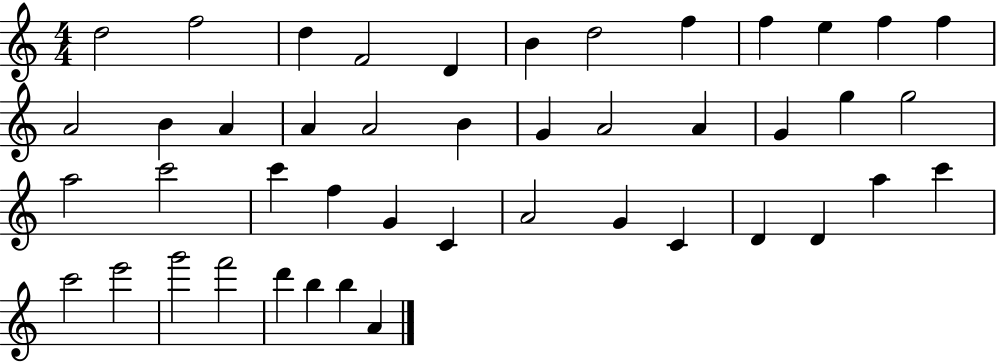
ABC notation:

X:1
T:
M:4/4
L:1/8
K:C
d4 f4 | d2 F4 D2 | B2 d4 f2 | f2 e2 f2 f2 |
A4 B2 A2 | A2 A4 B2 | G2 A4 A2 | G2 g2 g4 |
a4 c'4 | c'2 f2 G2 C2 | A4 G2 C2 | D2 D2 a2 c'2 |
c'4 e'4 | g'4 f'4 | d'2 b2 b2 A2 |]